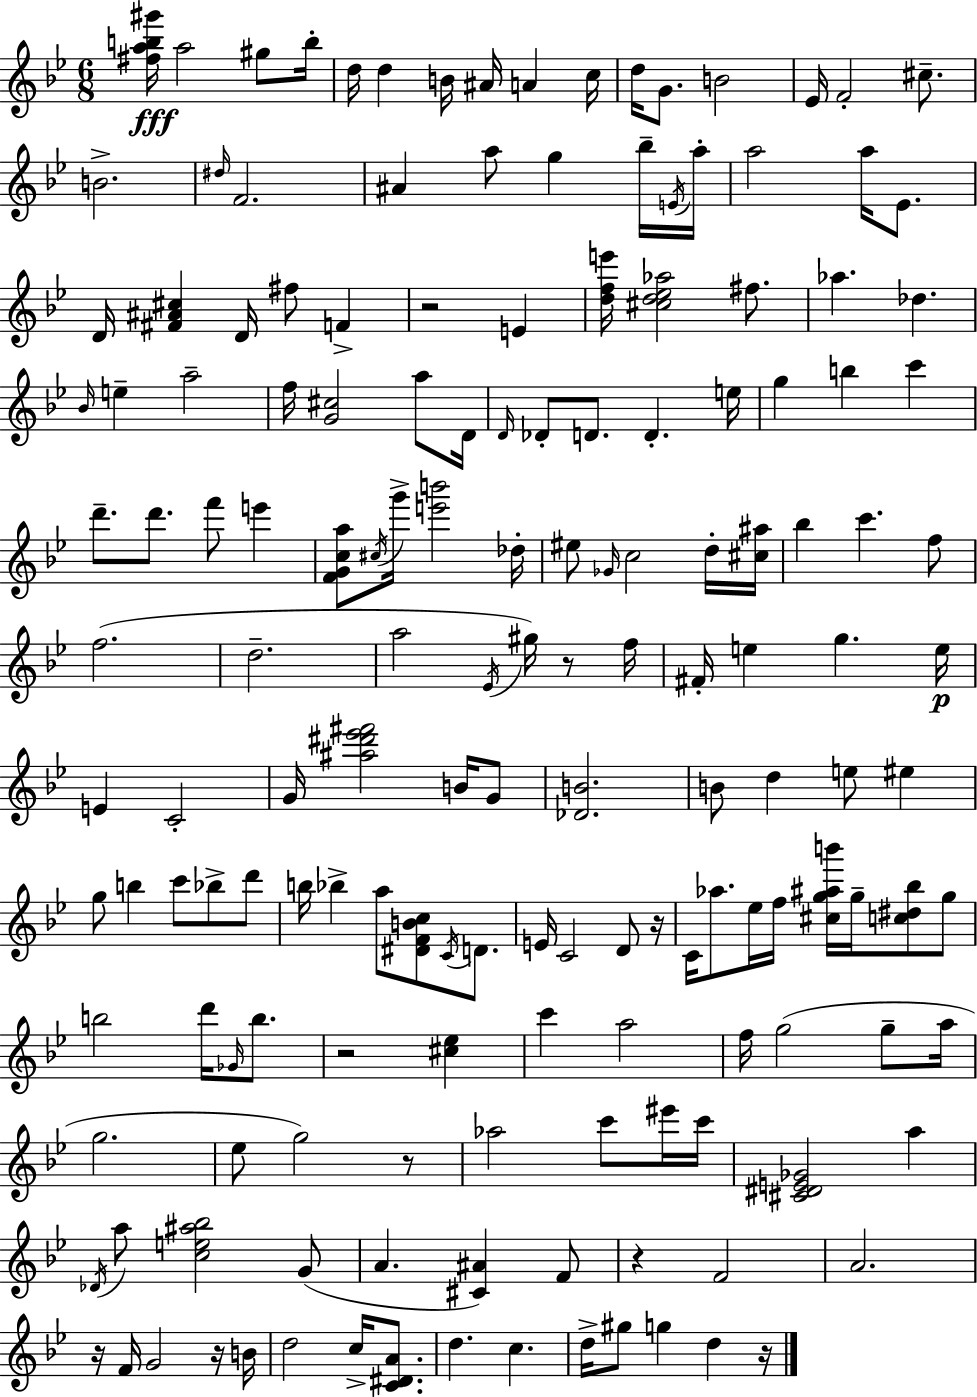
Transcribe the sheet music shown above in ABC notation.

X:1
T:
M:6/8
L:1/8
K:Gm
!fff![^fa=b^g']/2 a4 ^g .=b/2 | d/2 d2 =B/2 ^A/2 =A2 c/2 | d/2 G3/2 =B4 | E/2 .F4 !tenuto!^c3/2 |
!accent!=B6 | {^d/2} F6 | ^A2 =a g2 !tenuto!b/2 {/=E/2} .=a/2 | a4 a/2 E3/2 |
D/2 [^F^A^c]2 D/2 ^f !accent!=F2 | z4 =E2 | [df=e']/2 [^cd_e_a]4 ^f3/2 | _a3 _d3 |
{B/2} !tenuto!=e2 !tenuto!a4 | f/2 [G^c]4 a D/2 | {D/2} ._D =D3/2 .=D3 =e/2 | g2 =b2 c'2 |
!tenuto!d'3/2 d'3/2 f' =e'2 | [FGca] {/^c/2} !accent!g'/2 [=e'=b']4 ._d/2 | ^e {_G/2} c4 .d/2 [^c^a]/2 | b2 c'3 f |
(f6 | !tenuto!d6 | a4 {/E/2} ^g/2) z f/2 | .^F/2 =e2 g3 !p!=e/2 |
=E2 .C4 | G/2 [^a^d'e'^f']4 =B/2 G | [_D=B]6 | =B d2 =e ^e2 |
g =b2 c' !accent!_b d' | =b/2 !accent!_b2 a [^DF=Bc] {/C/2} =D3/2 | =E/2 C4 D z/2 | C/2 _a3/2 e/2 f/2 [^cg^a=b']/2 !tenuto!g/2 [=c^d_b] g |
=b4 d'/2 {_G/2} =b3/2 | z4 [^ce]2 | c'2 a4 | f/2 (g4 !tenuto!g a/2 |
g6 | e g4) z | _a4 c' ^e'/2 c'/2 | [^C^D=E_G]4 a2 |
{/_D/2} a [c=e^ab]4 (G | A3 [^C^A]2) F | z2 F4 | A6 |
z/2 F/2 G4 z/2 =B/2 | d4 !accent!c/2 [C^DA]3/2 | d3 c3 | !accent!d/2 ^g =g2 d2 z/2 |]